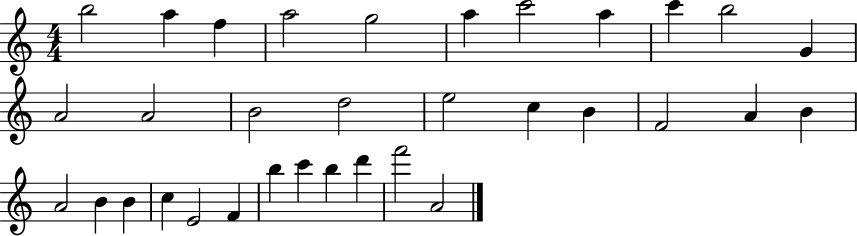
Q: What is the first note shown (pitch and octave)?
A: B5